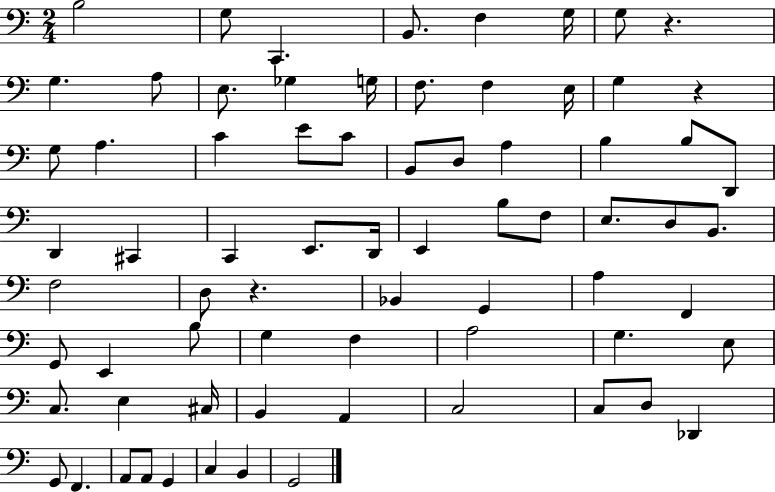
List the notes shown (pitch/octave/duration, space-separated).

B3/h G3/e C2/q. B2/e. F3/q G3/s G3/e R/q. G3/q. A3/e E3/e. Gb3/q G3/s F3/e. F3/q E3/s G3/q R/q G3/e A3/q. C4/q E4/e C4/e B2/e D3/e A3/q B3/q B3/e D2/e D2/q C#2/q C2/q E2/e. D2/s E2/q B3/e F3/e E3/e. D3/e B2/e. F3/h D3/e R/q. Bb2/q G2/q A3/q F2/q G2/e E2/q B3/e G3/q F3/q A3/h G3/q. E3/e C3/e. E3/q C#3/s B2/q A2/q C3/h C3/e D3/e Db2/q G2/e F2/q. A2/e A2/e G2/q C3/q B2/q G2/h